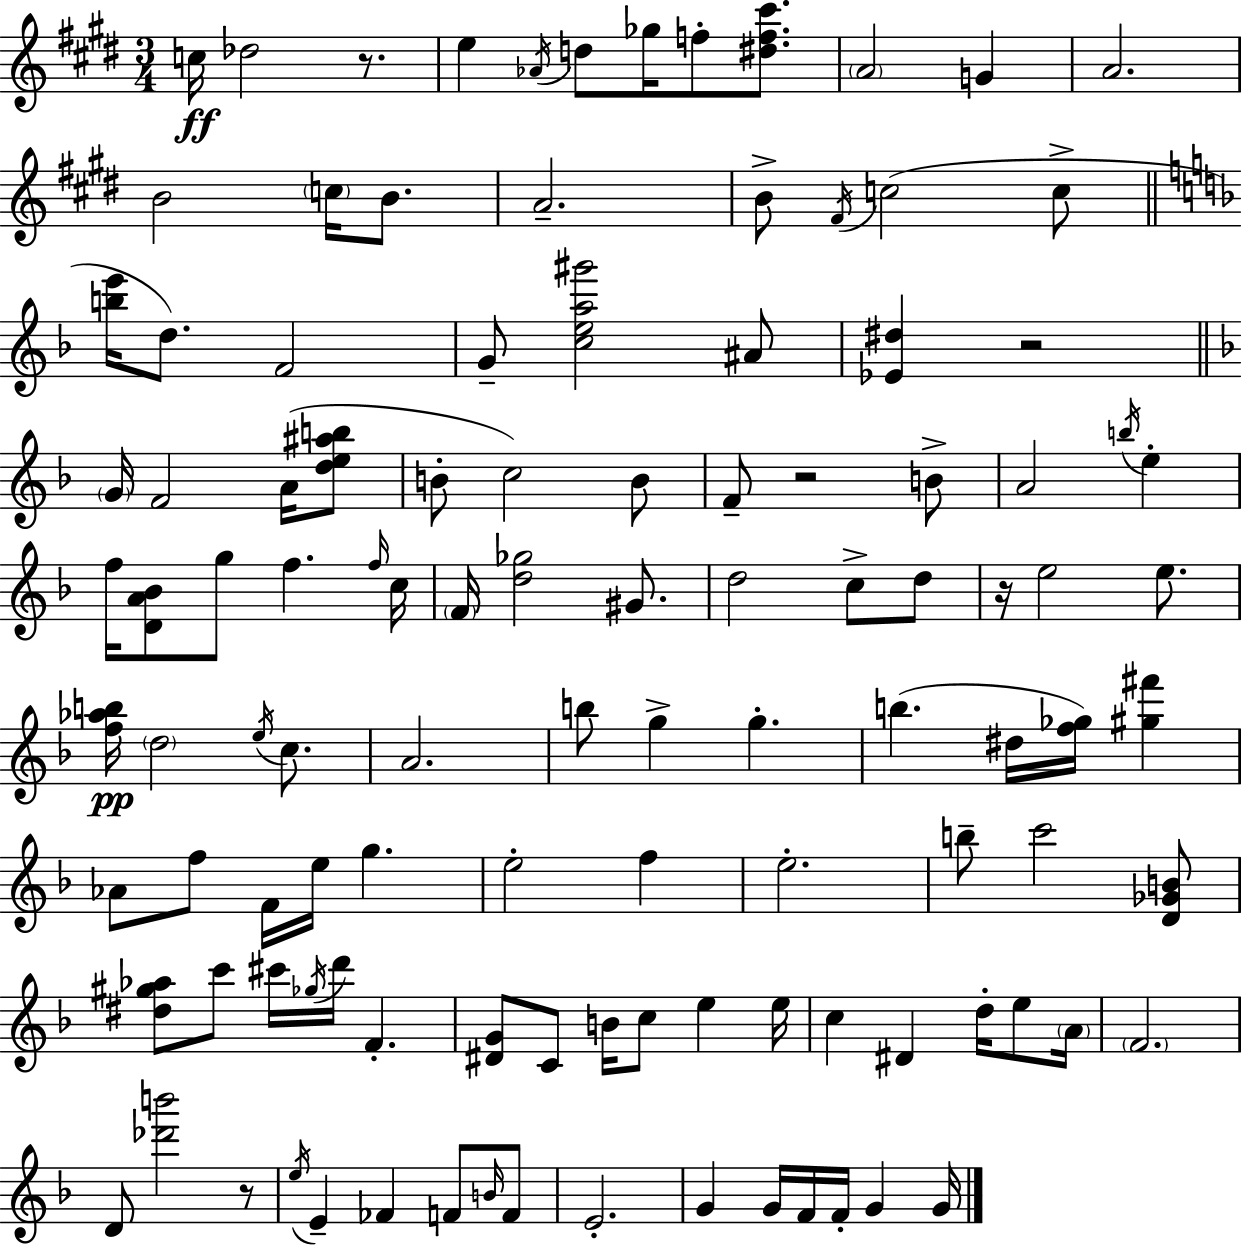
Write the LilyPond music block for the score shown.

{
  \clef treble
  \numericTimeSignature
  \time 3/4
  \key e \major
  c''16\ff des''2 r8. | e''4 \acciaccatura { aes'16 } d''8 ges''16 f''8-. <dis'' f'' cis'''>8. | \parenthesize a'2 g'4 | a'2. | \break b'2 \parenthesize c''16 b'8. | a'2.-- | b'8-> \acciaccatura { fis'16 } c''2( c''8-> | \bar "||" \break \key d \minor <b'' e'''>16 d''8.) f'2 | g'8-- <c'' e'' a'' gis'''>2 ais'8 | <ees' dis''>4 r2 | \bar "||" \break \key f \major \parenthesize g'16 f'2 a'16( <d'' e'' ais'' b''>8 | b'8-. c''2) b'8 | f'8-- r2 b'8-> | a'2 \acciaccatura { b''16 } e''4-. | \break f''16 <d' a' bes'>8 g''8 f''4. \grace { f''16 } c''16 | \parenthesize f'16 <d'' ges''>2 gis'8. | d''2 c''8-> d''8 | r16 e''2 e''8. | \break <f'' aes'' b''>16\pp \parenthesize d''2 \acciaccatura { e''16 } c''8. | a'2. | b''8 g''4-> g''4.-. | b''4.( dis''16 <f'' ges''>16) <gis'' fis'''>4 | \break aes'8 f''8 f'16 e''16 g''4. | e''2-. f''4 | e''2.-. | b''8-- c'''2 <d' ges' b'>8 | \break <dis'' gis'' aes''>8 c'''8 cis'''16 \acciaccatura { ges''16 } d'''16 f'4.-. | <dis' g'>8 c'8 b'16 c''8 e''4 e''16 | c''4 dis'4 d''16-. e''8 \parenthesize a'16 | \parenthesize f'2. | \break d'8 <des''' b'''>2 r8 | \acciaccatura { e''16 } e'4-- fes'4 f'8 \grace { b'16 } f'8 | e'2.-. | g'4 g'16 f'16 f'16-. g'4 g'16 | \break \bar "|."
}